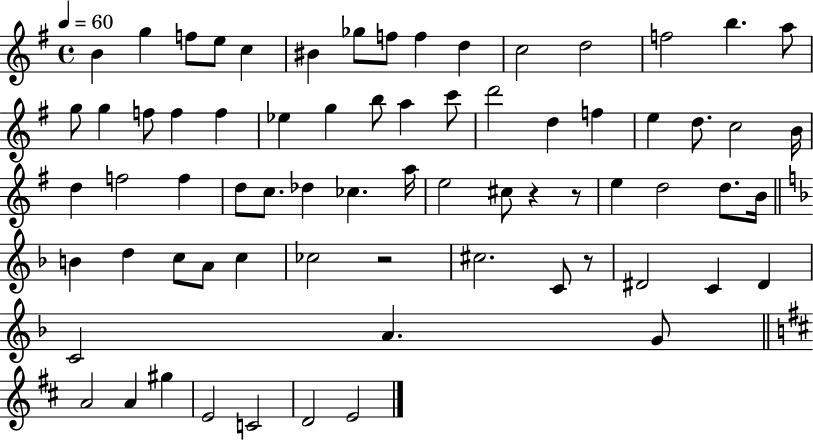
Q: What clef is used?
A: treble